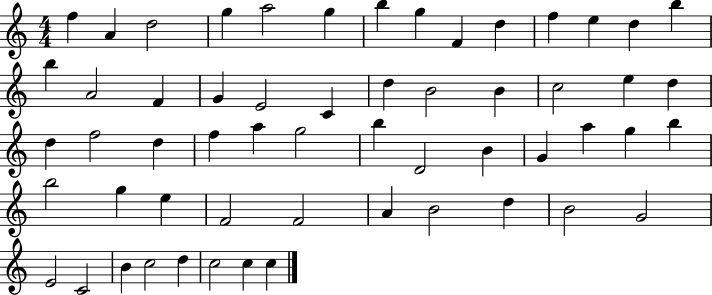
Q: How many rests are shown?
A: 0